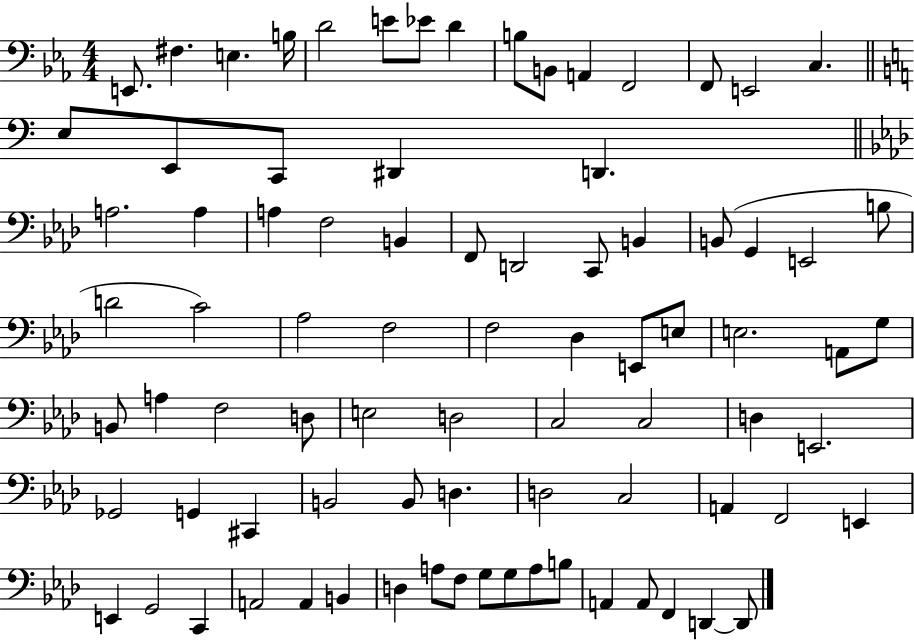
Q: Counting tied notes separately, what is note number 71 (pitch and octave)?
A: B2